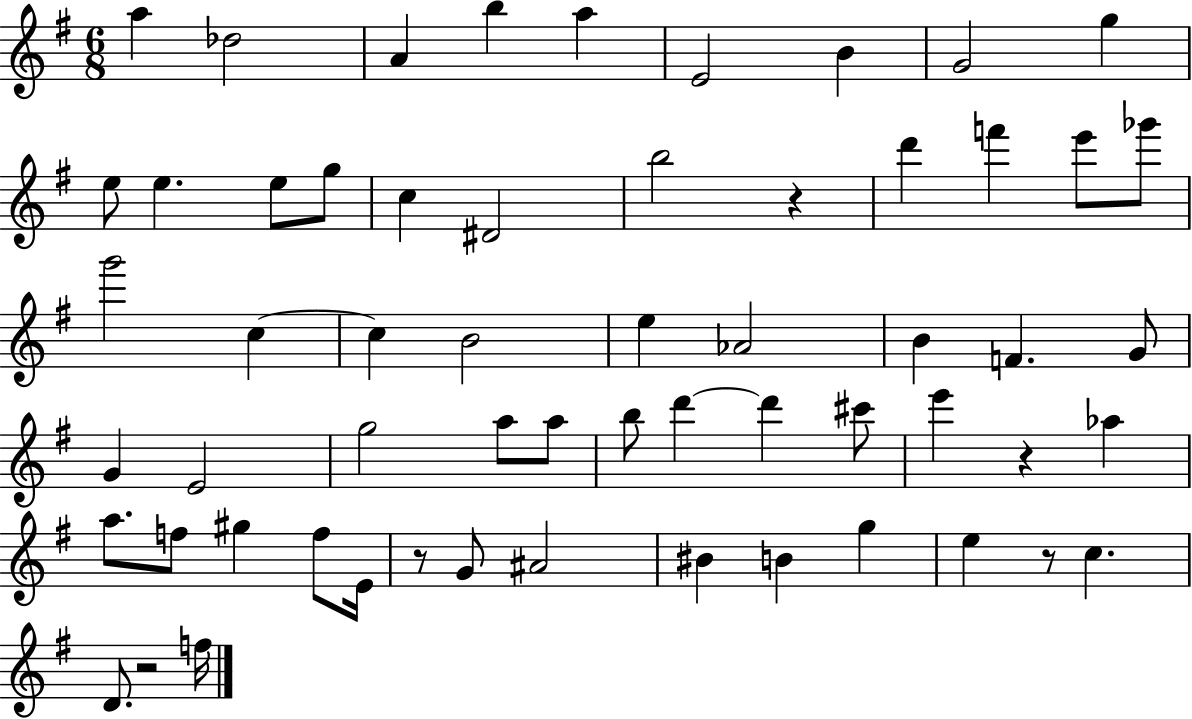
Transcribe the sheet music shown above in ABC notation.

X:1
T:
M:6/8
L:1/8
K:G
a2 _d4 | A2 b2 a2 | E4 B2 | G4 g2 |
e e3 e g | c2 ^D4 | b4 z2 | d'2 =f'2 e' _g' |
g'4 c2- | c2 B4 | e2 _A4 | B2 =F3 G |
G2 E4 | g4 a a | b d'2- d'2 ^c' | e'2 z2 _a2 |
a3/2 =f ^g2 =f E/2 | z G ^A4 | ^B2 =B2 g2 | e2 z c3 |
D3/2 z4 =f/2 |]